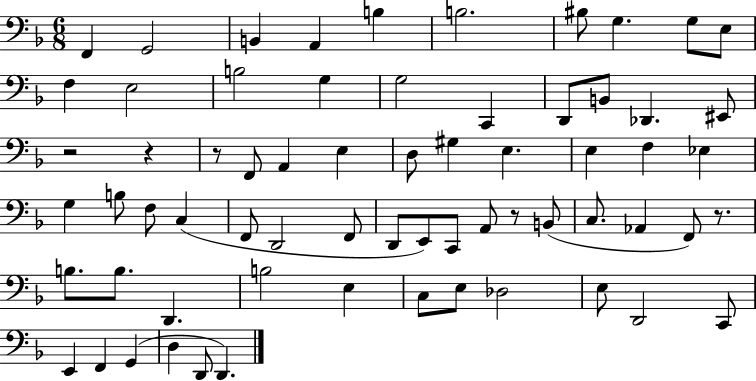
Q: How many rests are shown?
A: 5